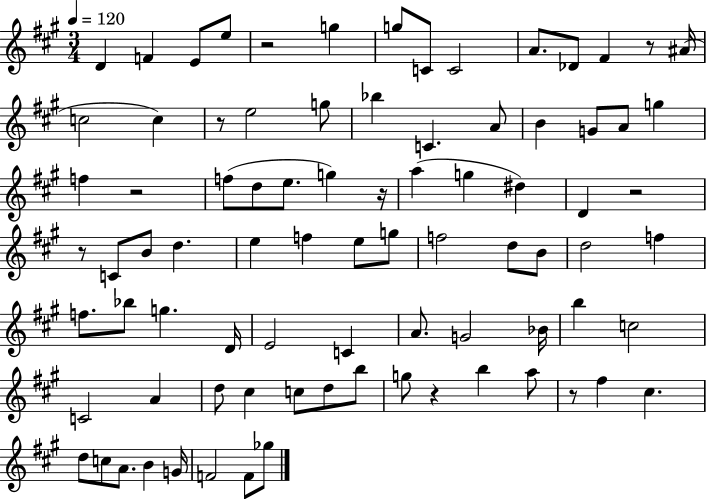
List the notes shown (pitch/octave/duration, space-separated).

D4/q F4/q E4/e E5/e R/h G5/q G5/e C4/e C4/h A4/e. Db4/e F#4/q R/e A#4/s C5/h C5/q R/e E5/h G5/e Bb5/q C4/q. A4/e B4/q G4/e A4/e G5/q F5/q R/h F5/e D5/e E5/e. G5/q R/s A5/q G5/q D#5/q D4/q R/h R/e C4/e B4/e D5/q. E5/q F5/q E5/e G5/e F5/h D5/e B4/e D5/h F5/q F5/e. Bb5/e G5/q. D4/s E4/h C4/q A4/e. G4/h Bb4/s B5/q C5/h C4/h A4/q D5/e C#5/q C5/e D5/e B5/e G5/e R/q B5/q A5/e R/e F#5/q C#5/q. D5/e C5/e A4/e. B4/q G4/s F4/h F4/e Gb5/e